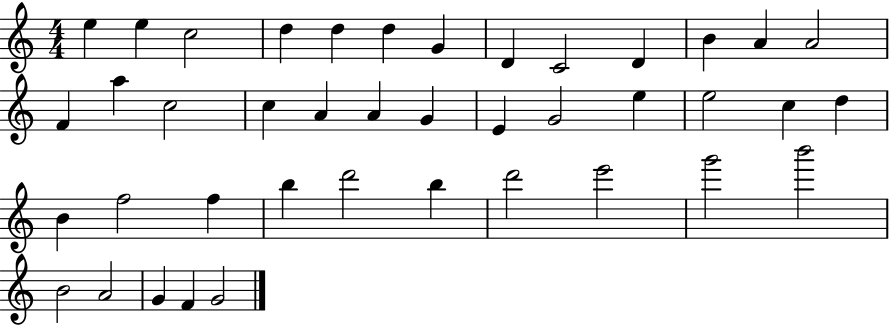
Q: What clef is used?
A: treble